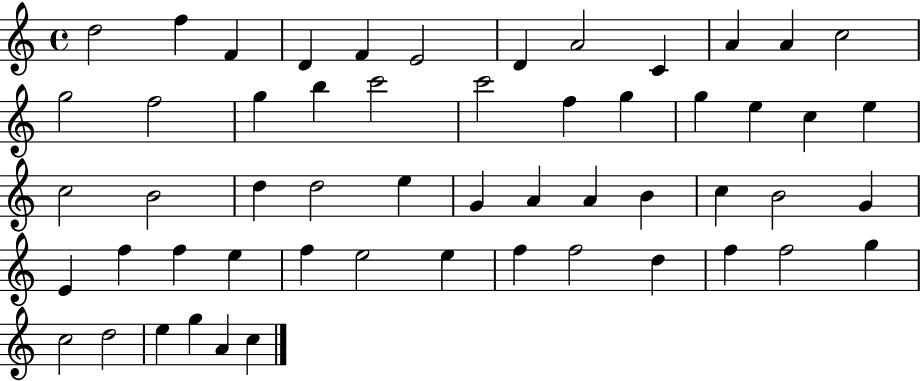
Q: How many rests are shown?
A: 0